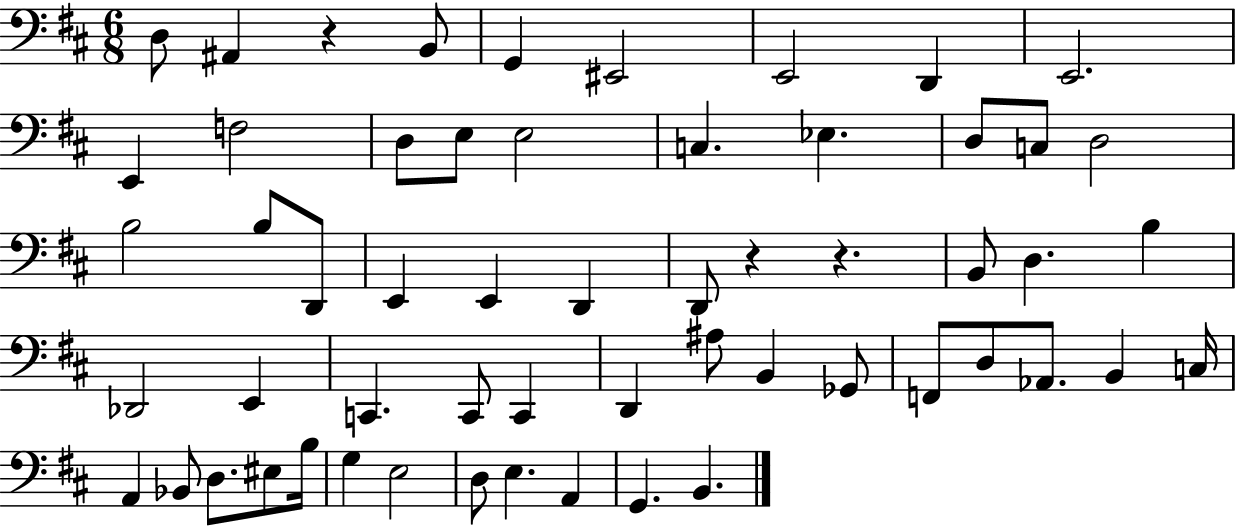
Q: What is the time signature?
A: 6/8